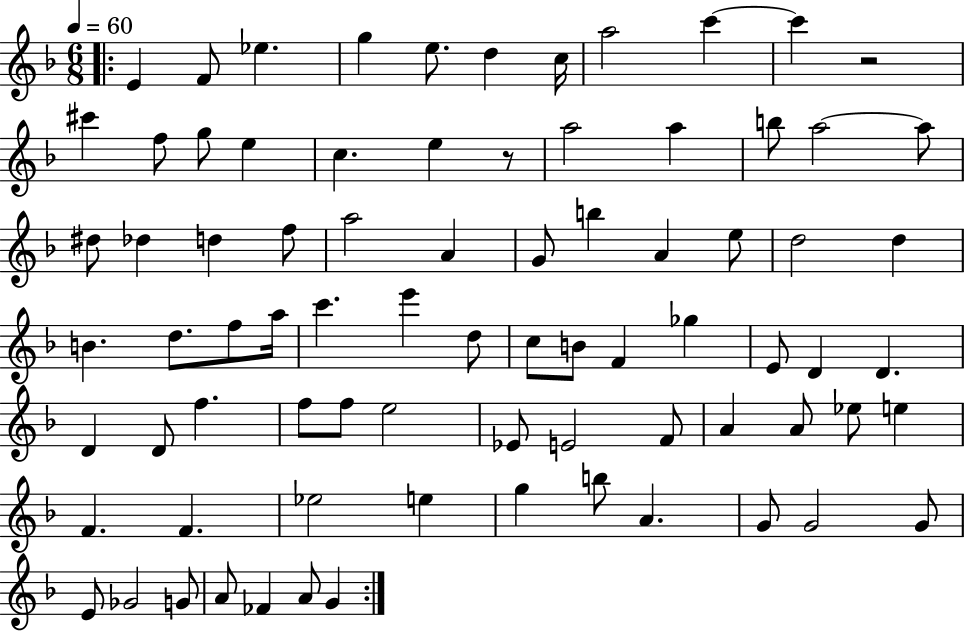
X:1
T:
M:6/8
L:1/8
Q:1/4=60
K:F
|: E2 F _e3 | g2 e3/2 d2 c/2 | a4 c'2- | c'2 z4 |
^c'2 f g e2 | c3 e2 z | a4 a2 | =b a4- a |
^d _d2 =d2 f | a4 A2 | G =b2 A2 e | d4 d2 |
=B3 d3/2 f a/2 | c'3 e'2 d | c =B F2 _g2 | E D2 D3 |
D2 D f3 | f f e4 | _E =E4 F | A2 A _e =e2 |
F3 F3 | _e4 =e2 | g2 =b A3 | G G4 G |
E _G4 =G | A _F2 A G2 :|